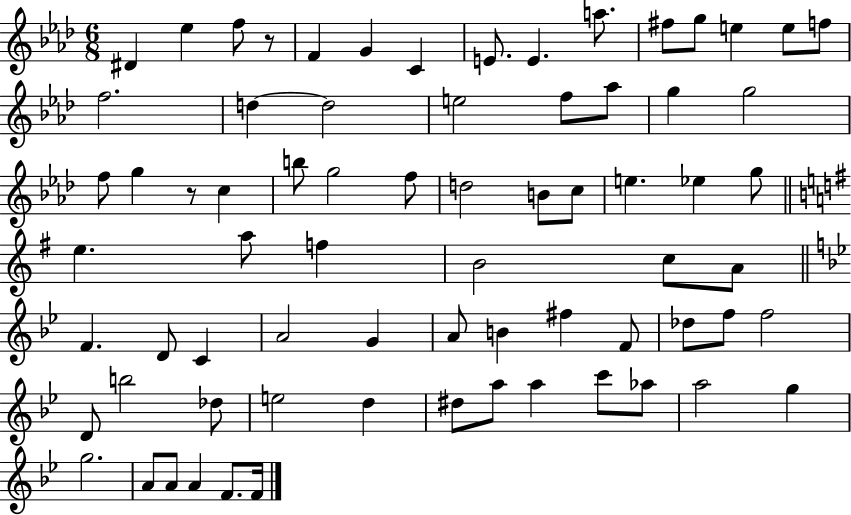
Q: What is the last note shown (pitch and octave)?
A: F4